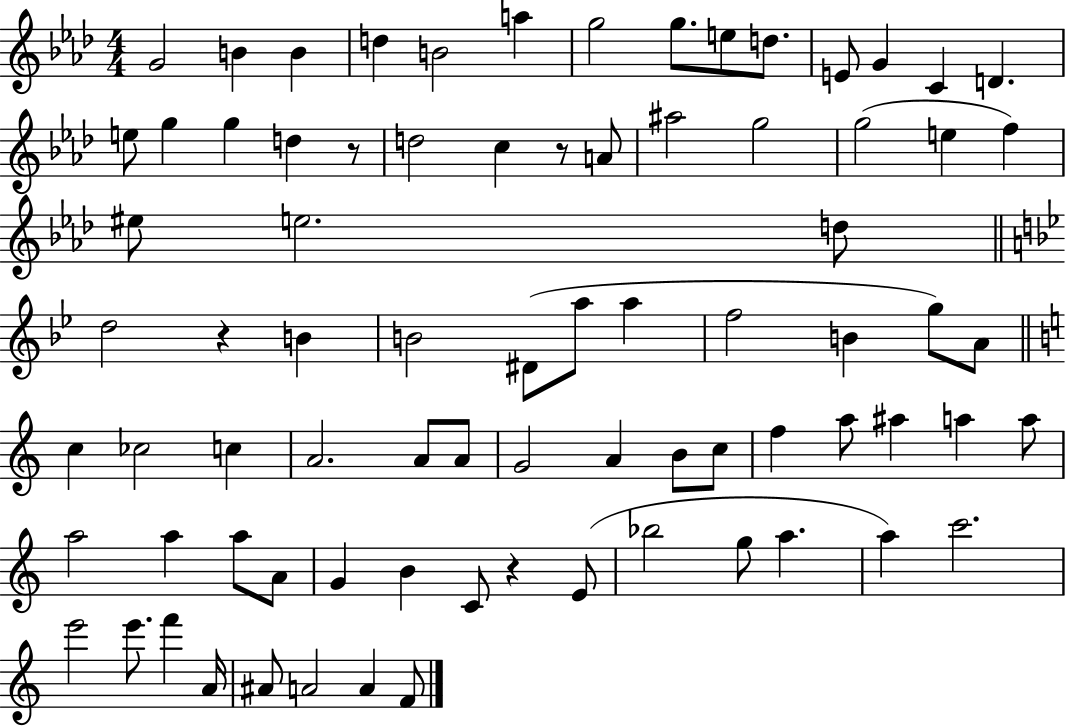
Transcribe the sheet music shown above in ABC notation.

X:1
T:
M:4/4
L:1/8
K:Ab
G4 =B2 =B2 | =d2 =B4 =a2 | g4 g3/2 =e =d3/2 | =E G2 C2 =D3 |
=e g2 g2 =d2 z | =d4 c2 z =A | ^a4 g4 | (g4 =e2 f2) |
^e =e6 =d ||
K:Gm
d4 z2 =B2 | =B4 (^D a a2 | f4 =B2 g) A ||
K:C
c2 _c4 =c2 | A6 A A | G4 A2 B c | f2 a ^a2 =a2 =a |
a4 a2 a A | G2 B2 C z2 (E | _b4 g a3 | a2) c'6 |
e'4 e'3/2 f'2 A/2 | ^A =A4 =A2 F |]